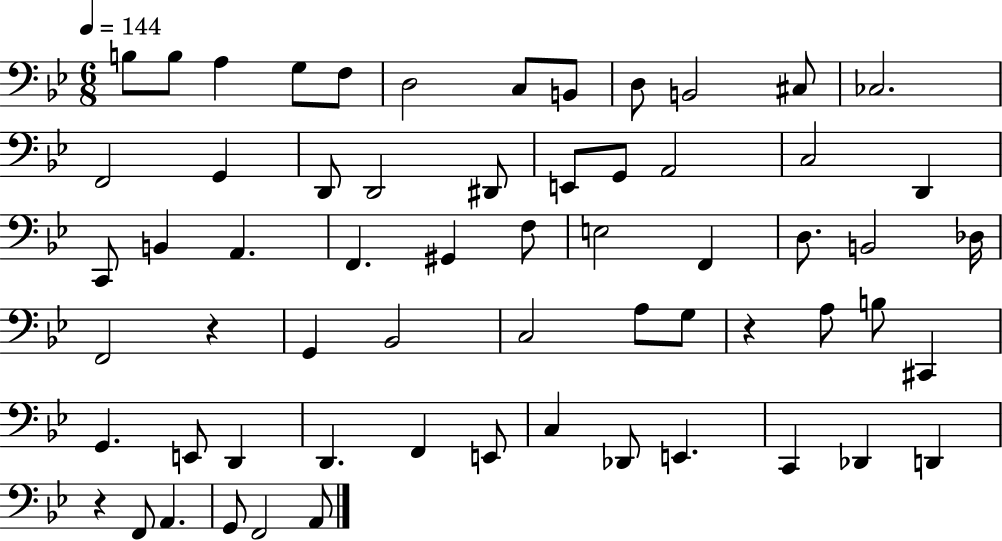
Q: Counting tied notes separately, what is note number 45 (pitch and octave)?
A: D2